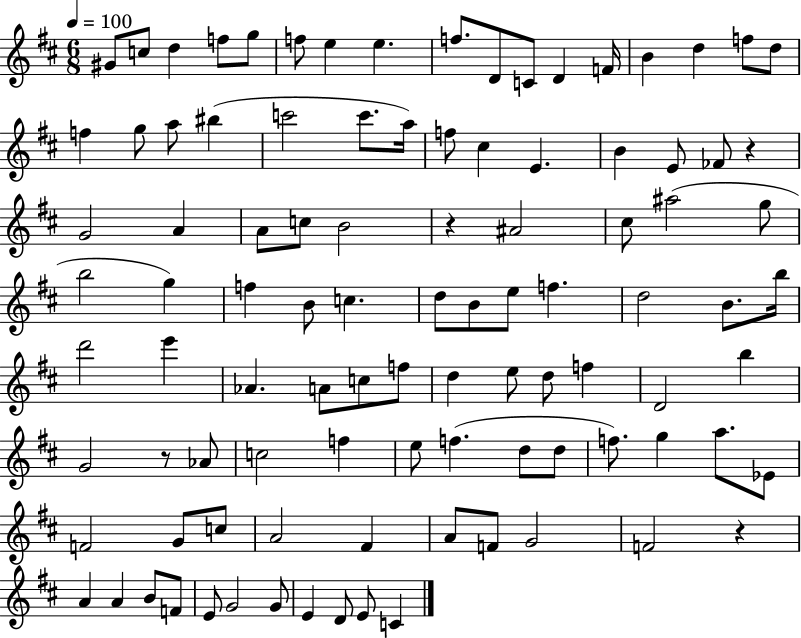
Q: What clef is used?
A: treble